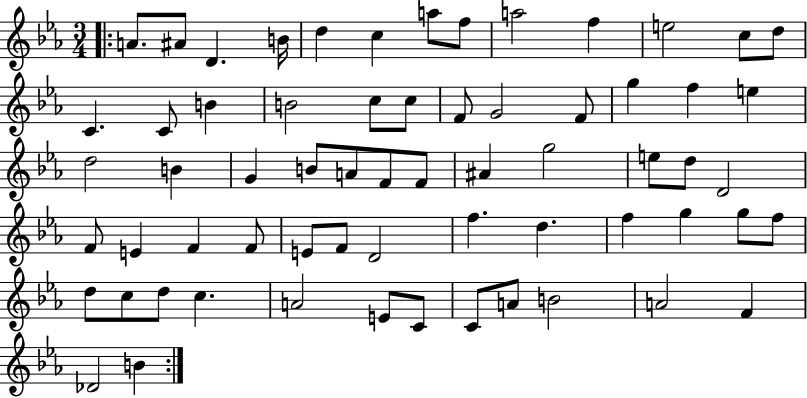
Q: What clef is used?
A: treble